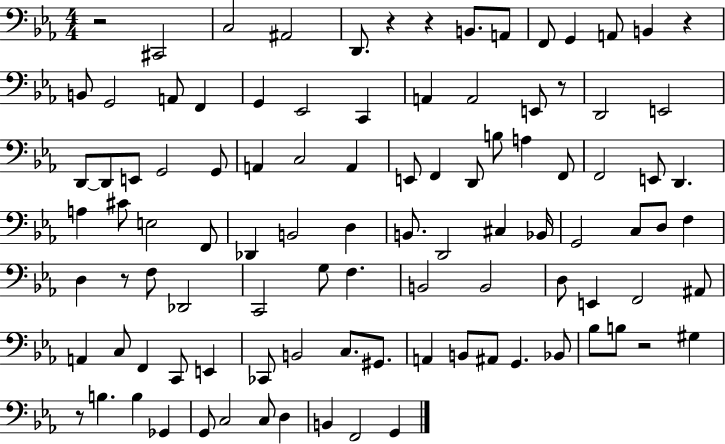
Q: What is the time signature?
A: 4/4